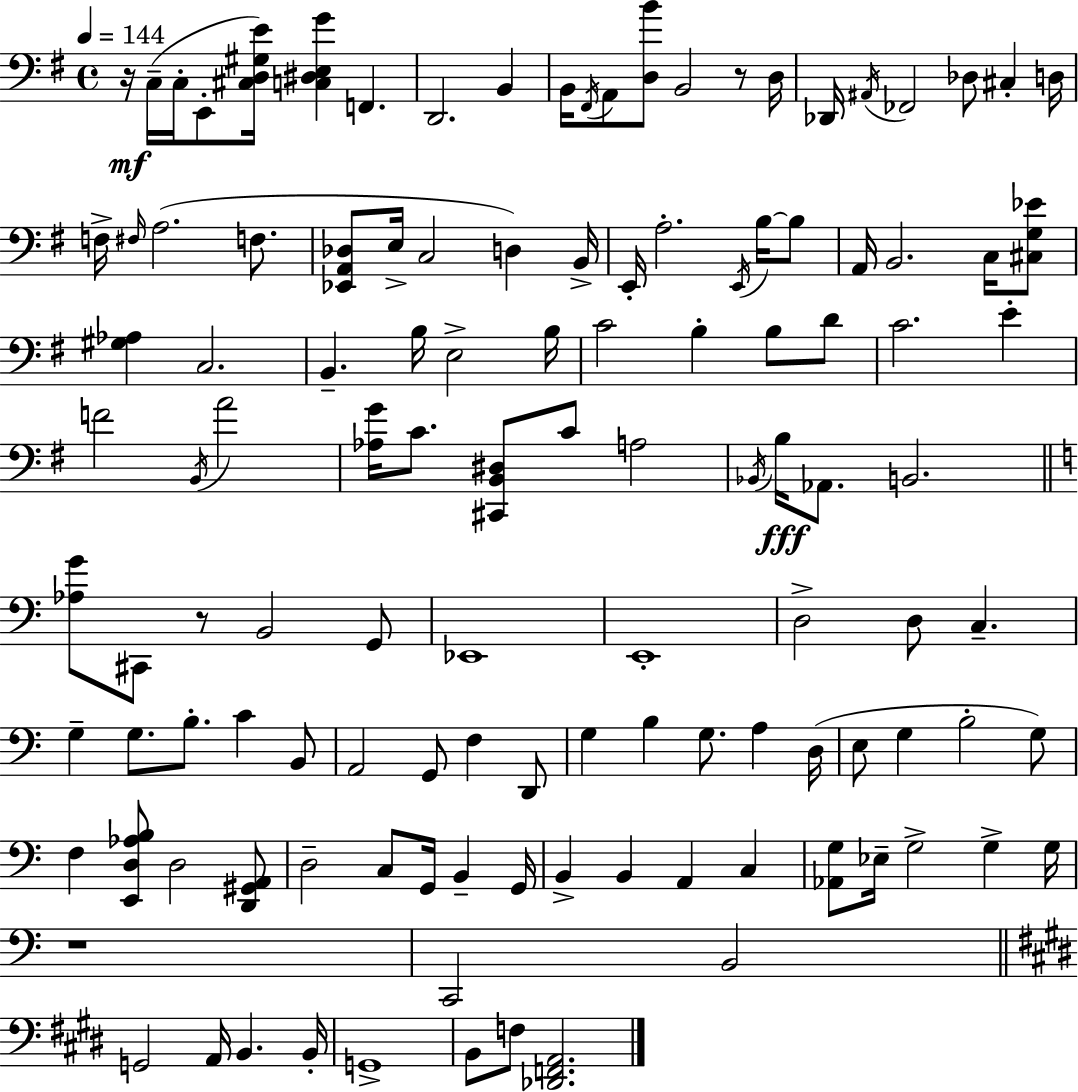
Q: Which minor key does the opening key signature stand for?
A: E minor